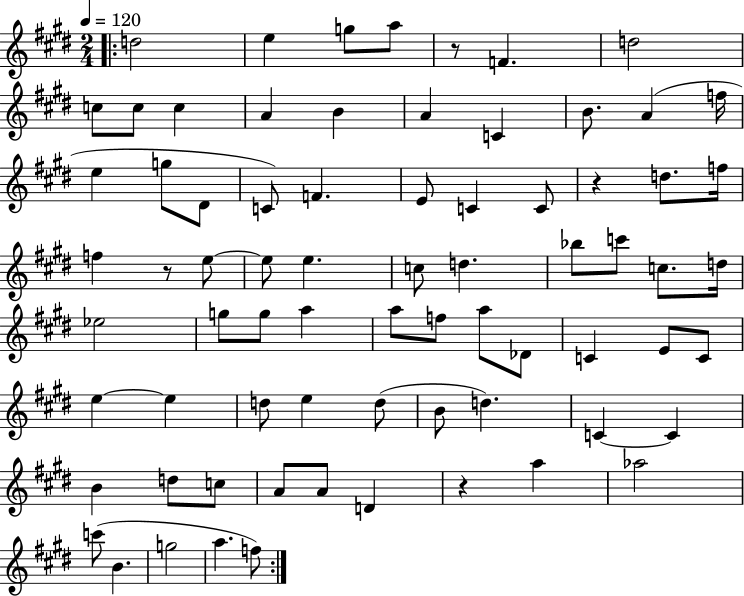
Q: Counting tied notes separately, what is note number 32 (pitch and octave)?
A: D5